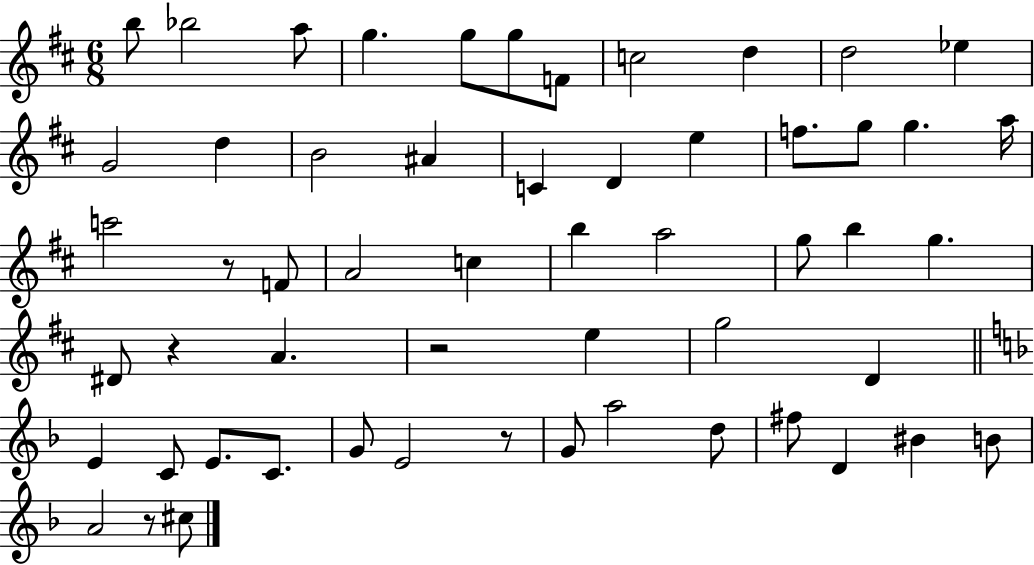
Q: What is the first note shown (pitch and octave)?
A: B5